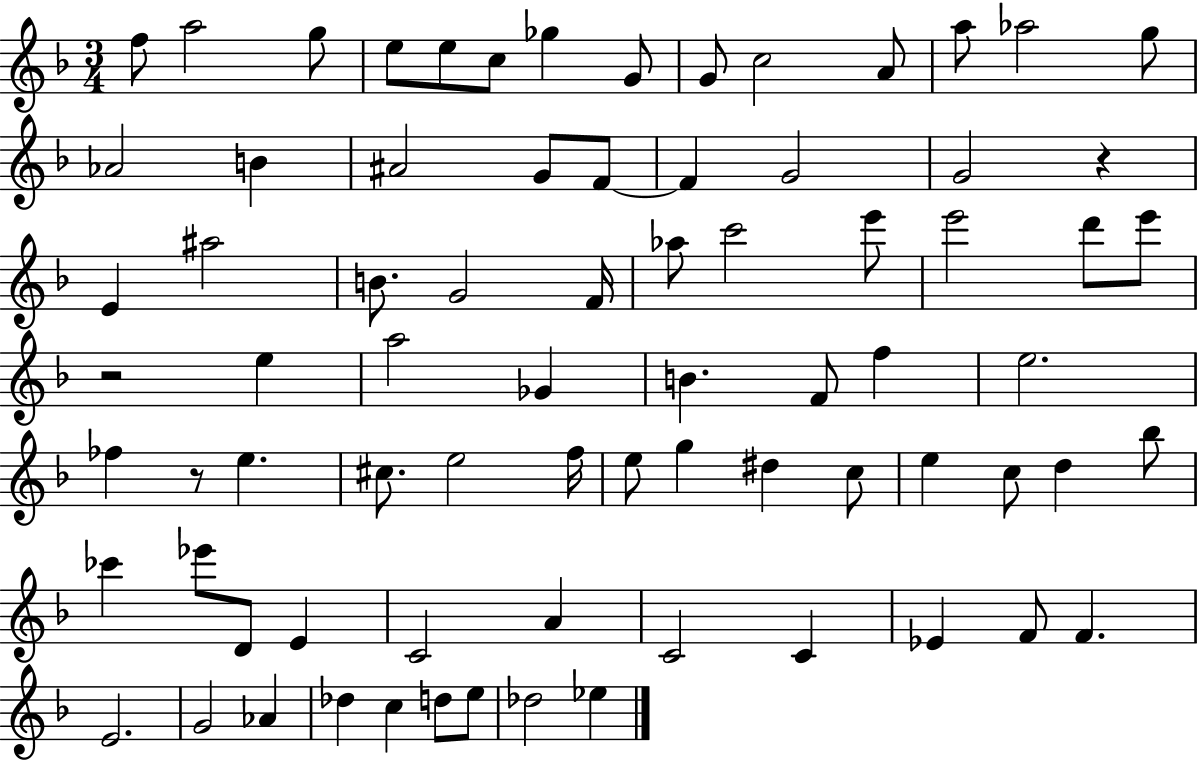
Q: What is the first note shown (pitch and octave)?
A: F5